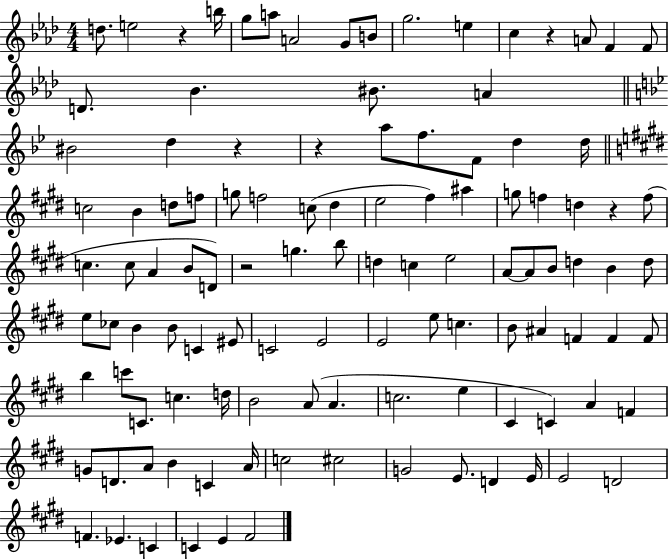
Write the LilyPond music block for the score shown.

{
  \clef treble
  \numericTimeSignature
  \time 4/4
  \key aes \major
  d''8. e''2 r4 b''16 | g''8 a''8 a'2 g'8 b'8 | g''2. e''4 | c''4 r4 a'8 f'4 f'8 | \break d'8. bes'4. bis'8. a'4 | \bar "||" \break \key bes \major bis'2 d''4 r4 | r4 a''8 f''8. f'8 d''4 d''16 | \bar "||" \break \key e \major c''2 b'4 d''8 f''8 | g''8 f''2 c''8( dis''4 | e''2 fis''4) ais''4 | g''8 f''4 d''4 r4 f''8( | \break c''4. c''8 a'4 b'8 d'8) | r2 g''4. b''8 | d''4 c''4 e''2 | a'8~ a'8 b'8 d''4 b'4 d''8 | \break e''8 ces''8 b'4 b'8 c'4 eis'8 | c'2 e'2 | e'2 e''8 c''4. | b'8 ais'4 f'4 f'4 f'8 | \break b''4 c'''8 c'8. c''4. d''16 | b'2 a'8( a'4. | c''2. e''4 | cis'4 c'4) a'4 f'4 | \break g'8 d'8. a'8 b'4 c'4 a'16 | c''2 cis''2 | g'2 e'8. d'4 e'16 | e'2 d'2 | \break f'4. ees'4. c'4 | c'4 e'4 fis'2 | \bar "|."
}